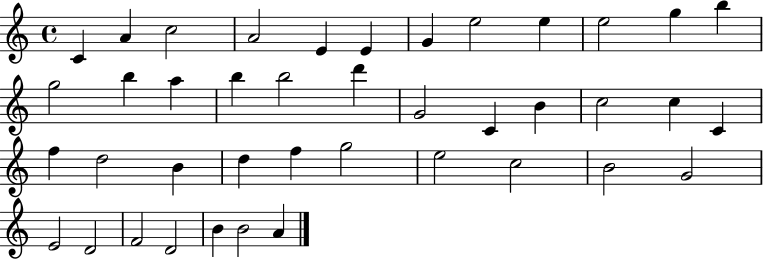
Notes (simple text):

C4/q A4/q C5/h A4/h E4/q E4/q G4/q E5/h E5/q E5/h G5/q B5/q G5/h B5/q A5/q B5/q B5/h D6/q G4/h C4/q B4/q C5/h C5/q C4/q F5/q D5/h B4/q D5/q F5/q G5/h E5/h C5/h B4/h G4/h E4/h D4/h F4/h D4/h B4/q B4/h A4/q